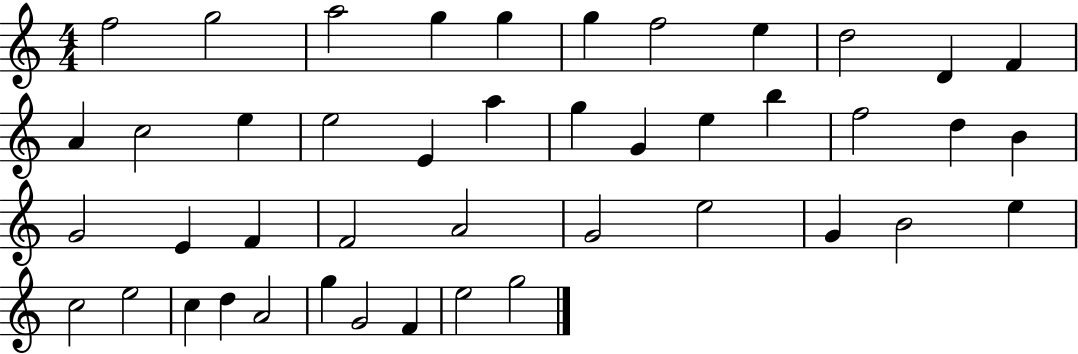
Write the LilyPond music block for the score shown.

{
  \clef treble
  \numericTimeSignature
  \time 4/4
  \key c \major
  f''2 g''2 | a''2 g''4 g''4 | g''4 f''2 e''4 | d''2 d'4 f'4 | \break a'4 c''2 e''4 | e''2 e'4 a''4 | g''4 g'4 e''4 b''4 | f''2 d''4 b'4 | \break g'2 e'4 f'4 | f'2 a'2 | g'2 e''2 | g'4 b'2 e''4 | \break c''2 e''2 | c''4 d''4 a'2 | g''4 g'2 f'4 | e''2 g''2 | \break \bar "|."
}